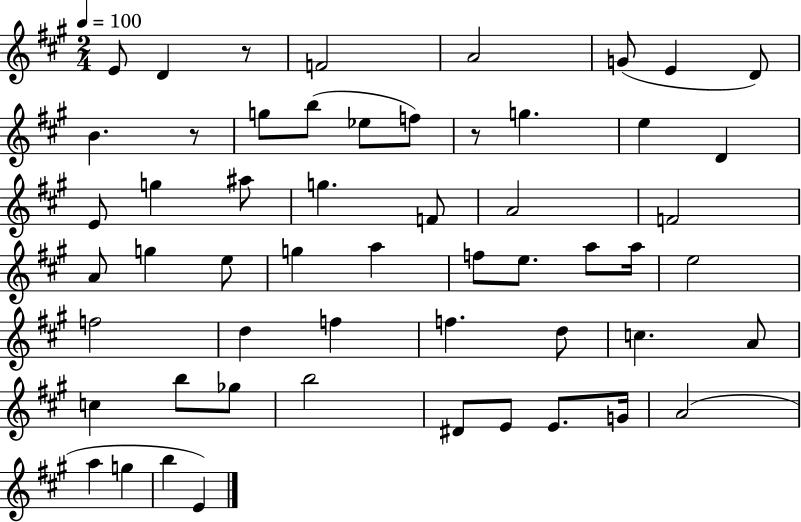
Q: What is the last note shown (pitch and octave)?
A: E4